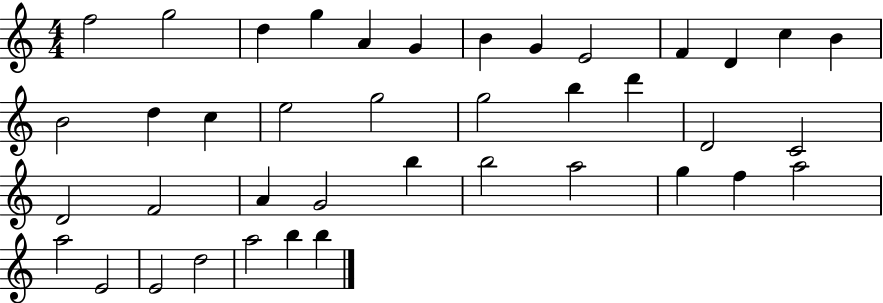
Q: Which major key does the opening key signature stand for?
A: C major